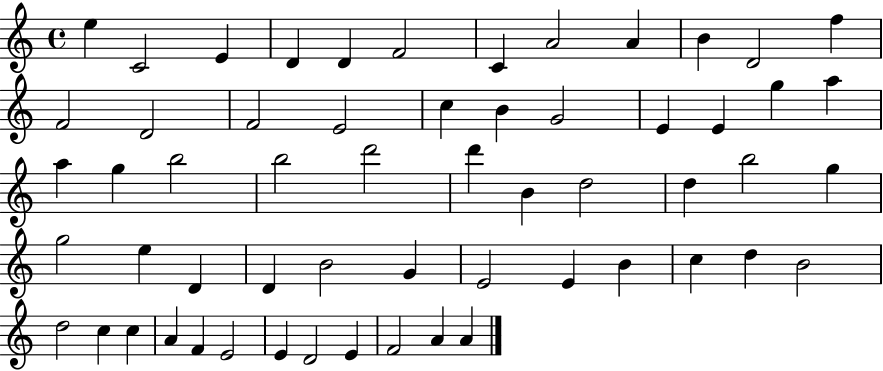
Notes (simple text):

E5/q C4/h E4/q D4/q D4/q F4/h C4/q A4/h A4/q B4/q D4/h F5/q F4/h D4/h F4/h E4/h C5/q B4/q G4/h E4/q E4/q G5/q A5/q A5/q G5/q B5/h B5/h D6/h D6/q B4/q D5/h D5/q B5/h G5/q G5/h E5/q D4/q D4/q B4/h G4/q E4/h E4/q B4/q C5/q D5/q B4/h D5/h C5/q C5/q A4/q F4/q E4/h E4/q D4/h E4/q F4/h A4/q A4/q